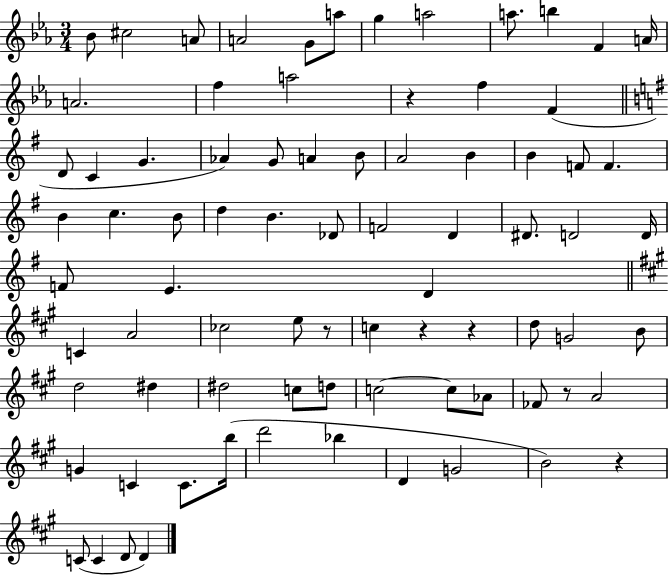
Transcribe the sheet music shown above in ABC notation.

X:1
T:
M:3/4
L:1/8
K:Eb
B ^c4 =A | =A4 G =a | g2 =a4 | =a3/2 =b2 F2 =A/2 |
=A6 | f2 =a4 | z2 f2 (F2 ||
K:Em
D C2 G3 | _A2) G =A2 B | A4 B2 | B2 =F =F3 |
B2 c3 B | d2 B3 _D | =F4 D2 | ^D3/2 =D4 =D/2 |
=F E3 D2 ||
K:A
=C2 A4 | _c4 e z | =c2 z2 z2 | d =G4 B |
d4 ^d2 | ^d4 =c =d | =c4- =c _A | _F z A4 |
=G2 =C2 =C3/2 (b/2 | d'4 _b2 | D2 =G4 | B4) z2 |
(=C =C2 D D2) |]